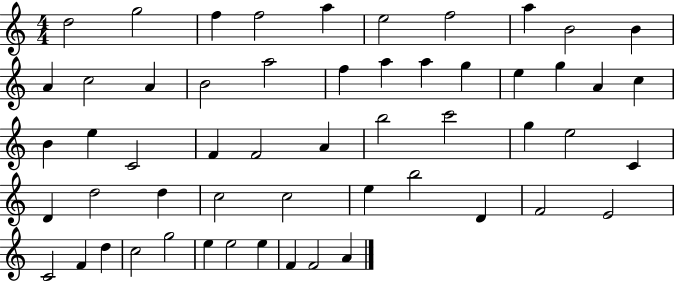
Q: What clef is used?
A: treble